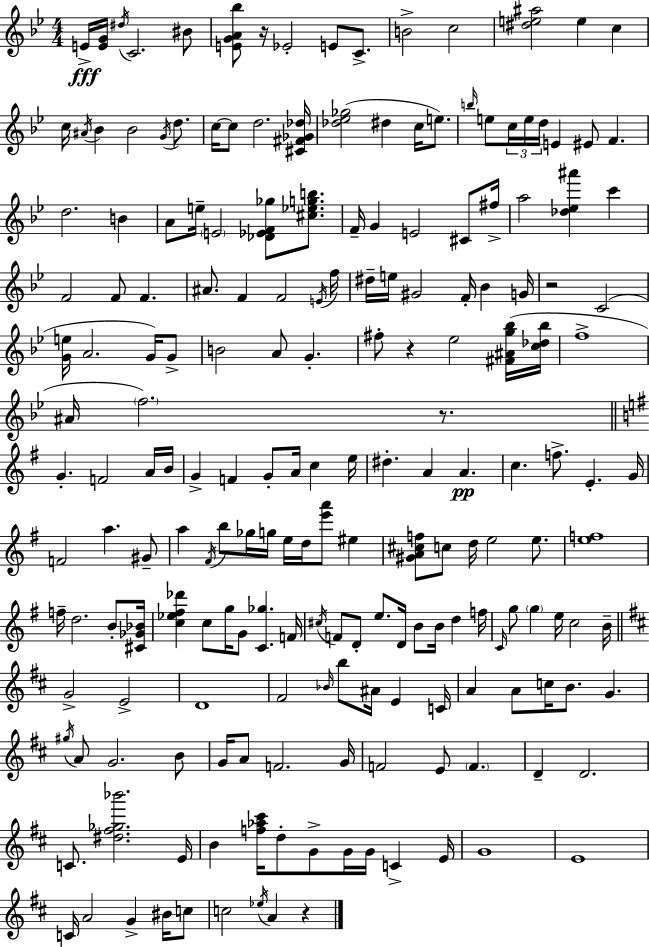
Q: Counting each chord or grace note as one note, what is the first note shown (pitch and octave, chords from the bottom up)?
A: E4